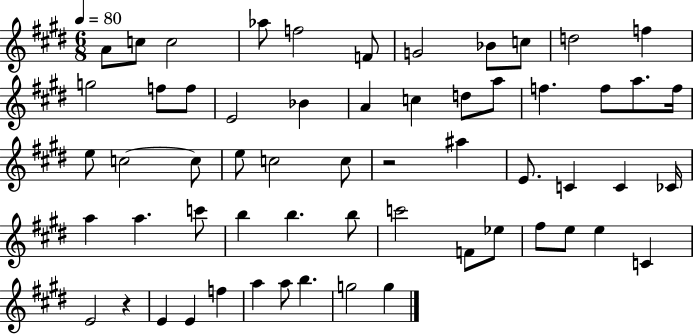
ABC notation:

X:1
T:
M:6/8
L:1/8
Q:1/4=80
K:E
A =c =c4 | _a =f4 =F | =G4 _B =c | =d4 =f2 |
=g4 =f =f | E4 _B2 | A2 =c2 =d a | =f3 =f a3/2 =f/2 |
e =c4- =c | e =c4 =c | z4 ^a2 | E3/2 =C2 =C2 _C/2 |
a2 a3 =c' | b2 b3 b | =c'4 =F _e | f e e2 =C2 |
E4 z2 | E2 E2 =f2 | a2 a b3 | =g4 =g2 |]